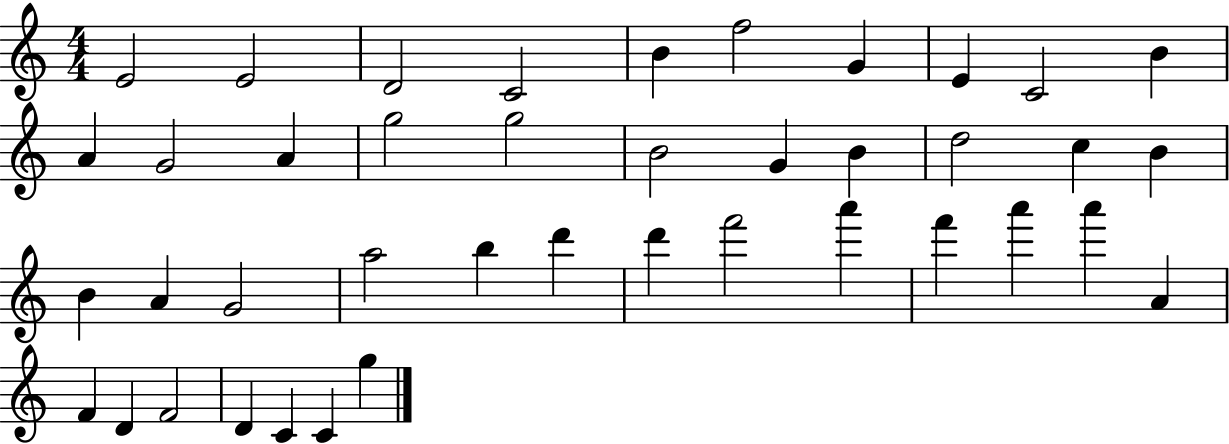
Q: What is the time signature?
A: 4/4